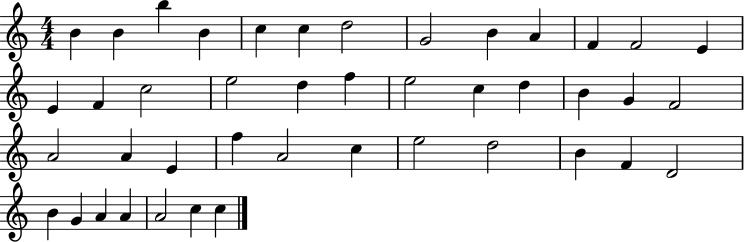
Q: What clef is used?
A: treble